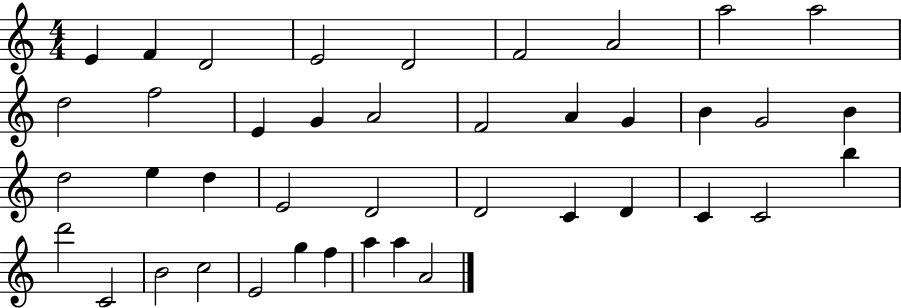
E4/q F4/q D4/h E4/h D4/h F4/h A4/h A5/h A5/h D5/h F5/h E4/q G4/q A4/h F4/h A4/q G4/q B4/q G4/h B4/q D5/h E5/q D5/q E4/h D4/h D4/h C4/q D4/q C4/q C4/h B5/q D6/h C4/h B4/h C5/h E4/h G5/q F5/q A5/q A5/q A4/h